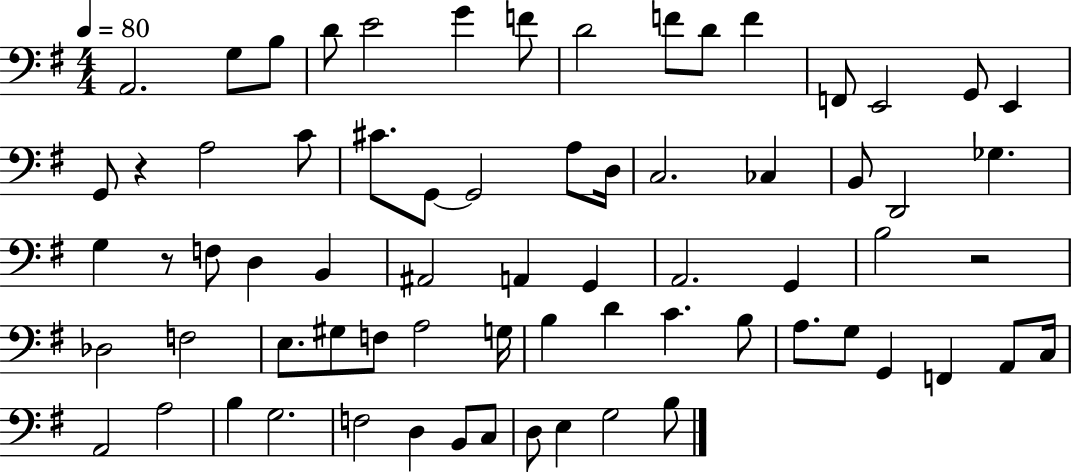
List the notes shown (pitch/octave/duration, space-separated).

A2/h. G3/e B3/e D4/e E4/h G4/q F4/e D4/h F4/e D4/e F4/q F2/e E2/h G2/e E2/q G2/e R/q A3/h C4/e C#4/e. G2/e G2/h A3/e D3/s C3/h. Cb3/q B2/e D2/h Gb3/q. G3/q R/e F3/e D3/q B2/q A#2/h A2/q G2/q A2/h. G2/q B3/h R/h Db3/h F3/h E3/e. G#3/e F3/e A3/h G3/s B3/q D4/q C4/q. B3/e A3/e. G3/e G2/q F2/q A2/e C3/s A2/h A3/h B3/q G3/h. F3/h D3/q B2/e C3/e D3/e E3/q G3/h B3/e